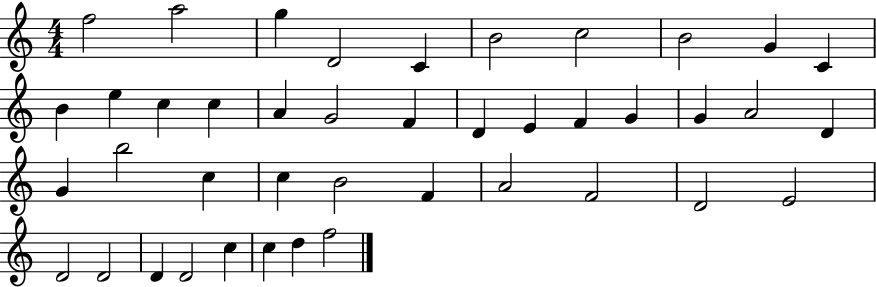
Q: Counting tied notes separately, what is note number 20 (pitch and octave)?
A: F4